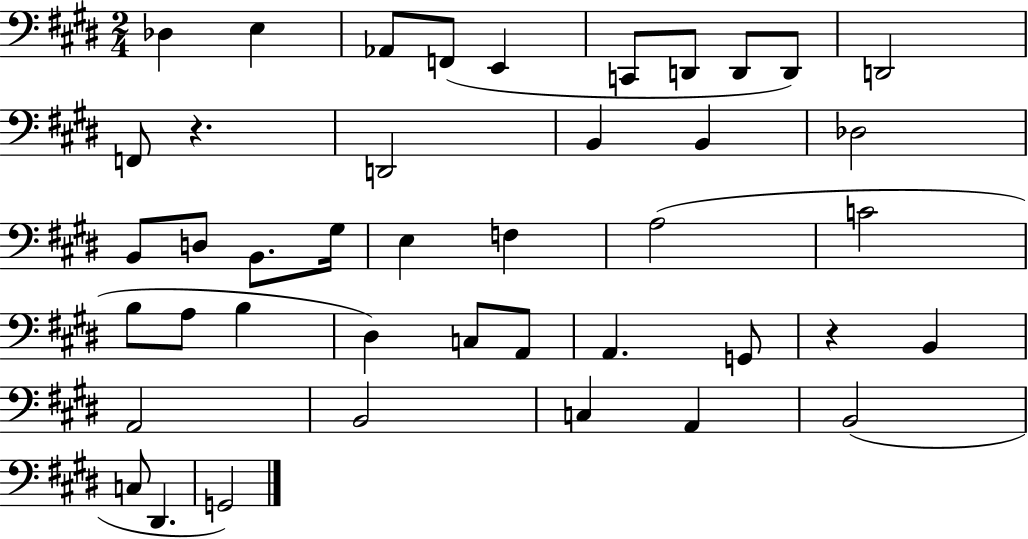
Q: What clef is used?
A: bass